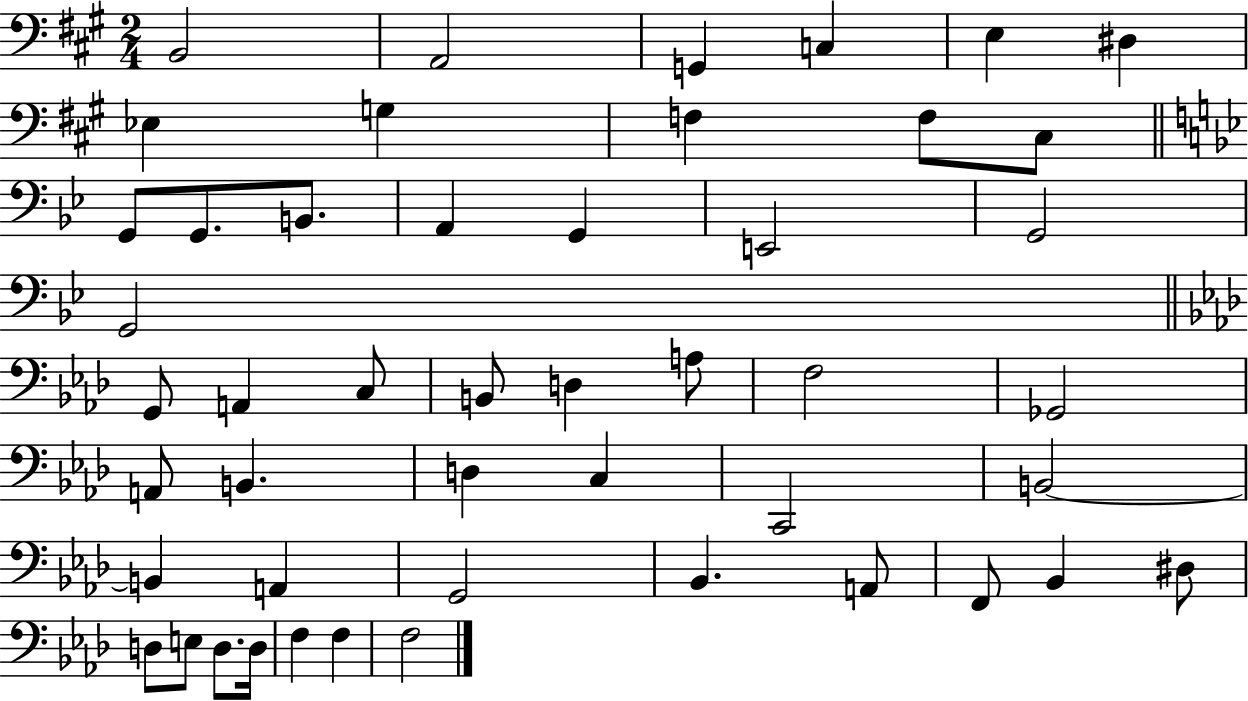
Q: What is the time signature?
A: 2/4